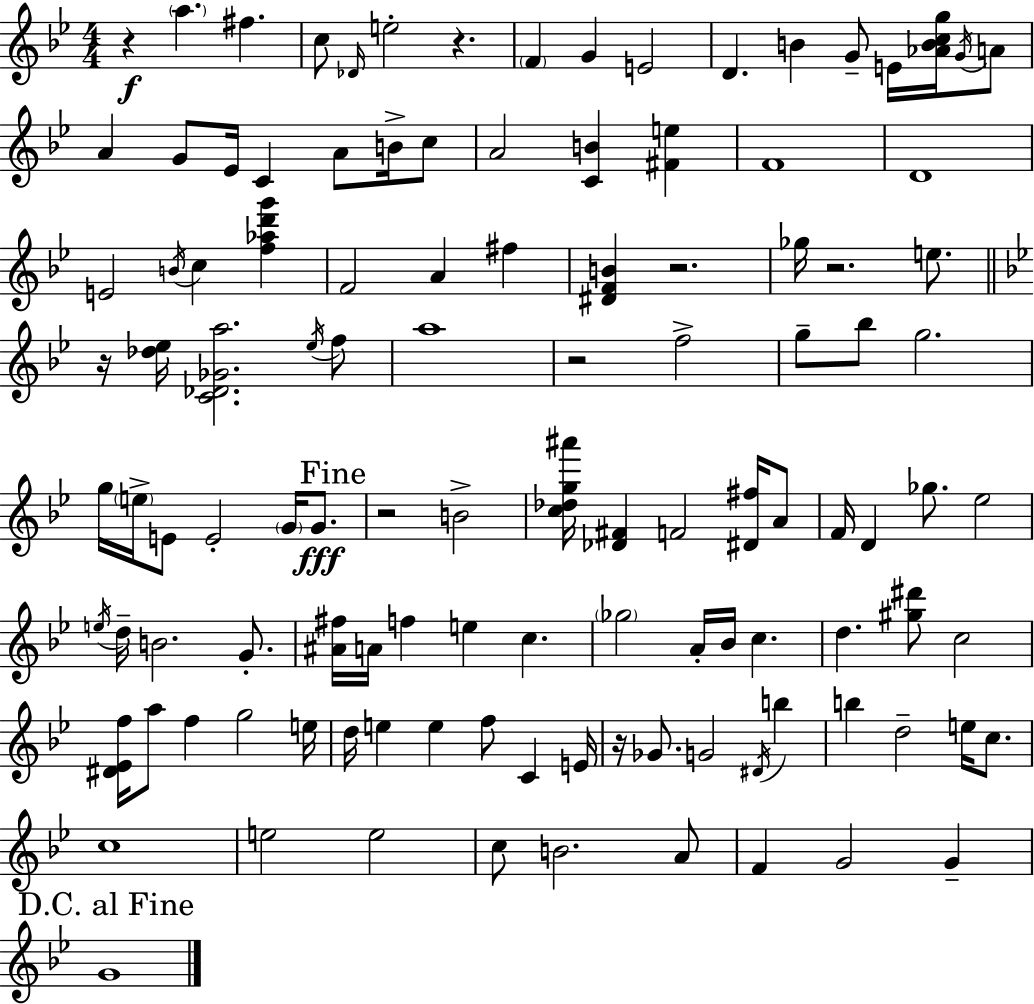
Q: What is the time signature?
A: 4/4